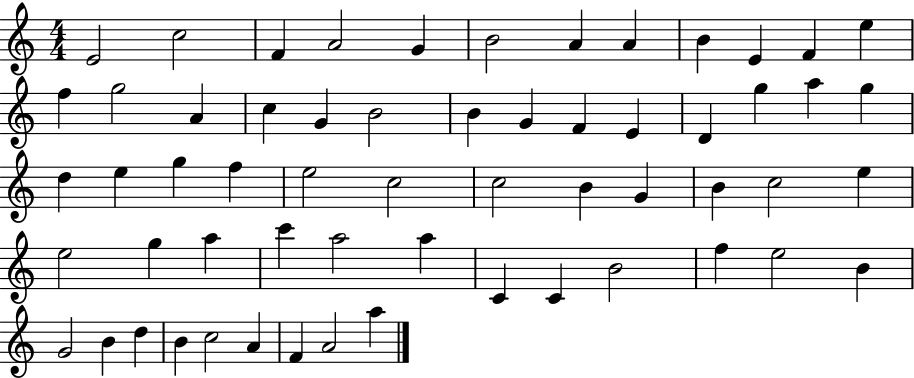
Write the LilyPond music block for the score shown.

{
  \clef treble
  \numericTimeSignature
  \time 4/4
  \key c \major
  e'2 c''2 | f'4 a'2 g'4 | b'2 a'4 a'4 | b'4 e'4 f'4 e''4 | \break f''4 g''2 a'4 | c''4 g'4 b'2 | b'4 g'4 f'4 e'4 | d'4 g''4 a''4 g''4 | \break d''4 e''4 g''4 f''4 | e''2 c''2 | c''2 b'4 g'4 | b'4 c''2 e''4 | \break e''2 g''4 a''4 | c'''4 a''2 a''4 | c'4 c'4 b'2 | f''4 e''2 b'4 | \break g'2 b'4 d''4 | b'4 c''2 a'4 | f'4 a'2 a''4 | \bar "|."
}